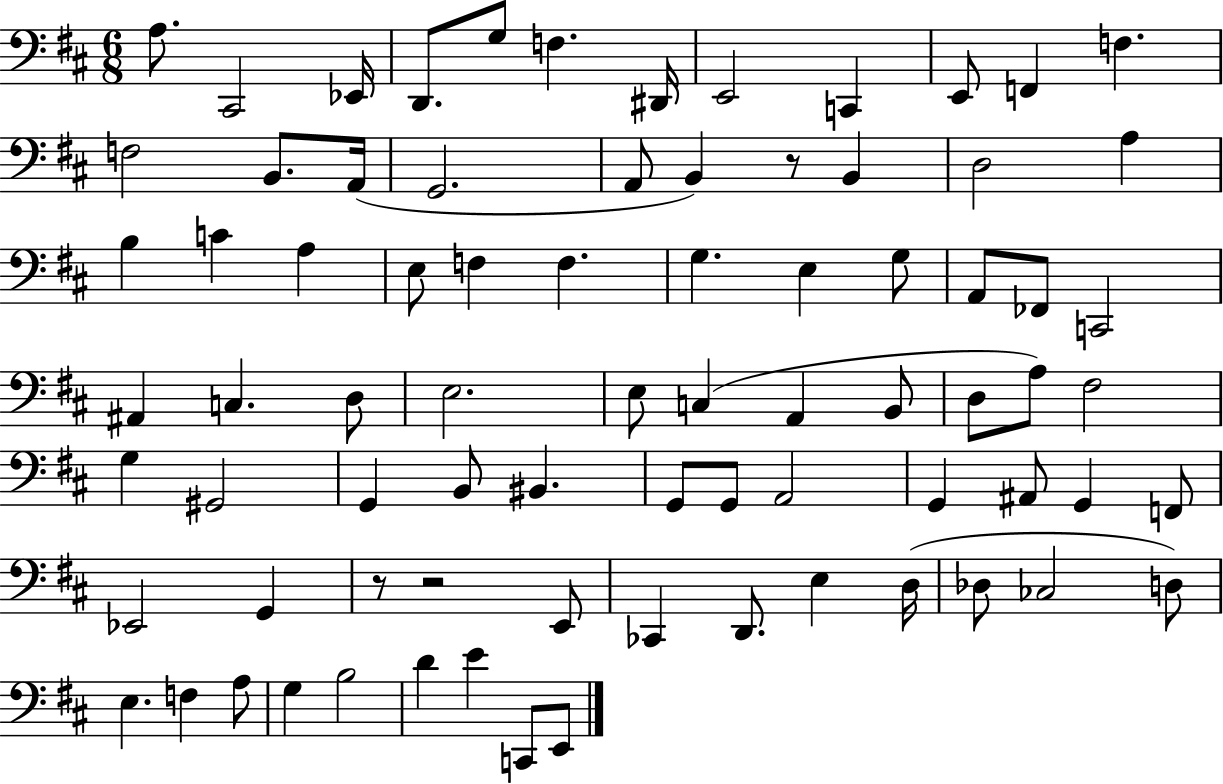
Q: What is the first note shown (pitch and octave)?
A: A3